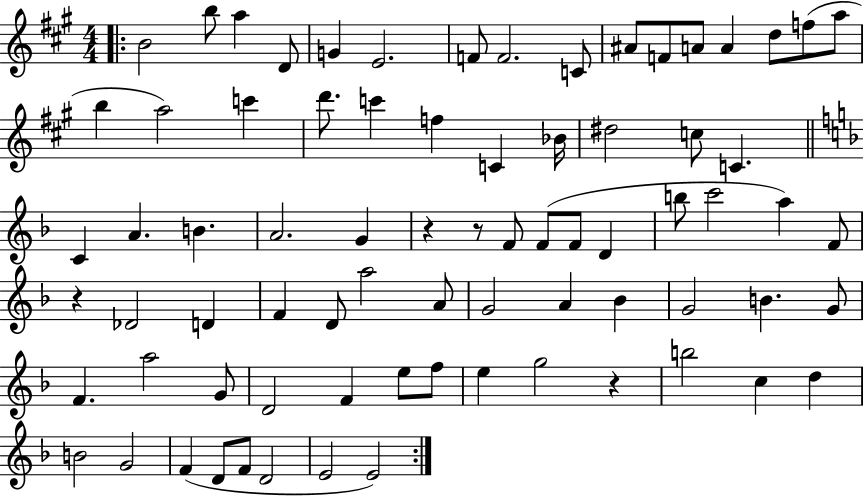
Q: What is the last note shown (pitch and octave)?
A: E4